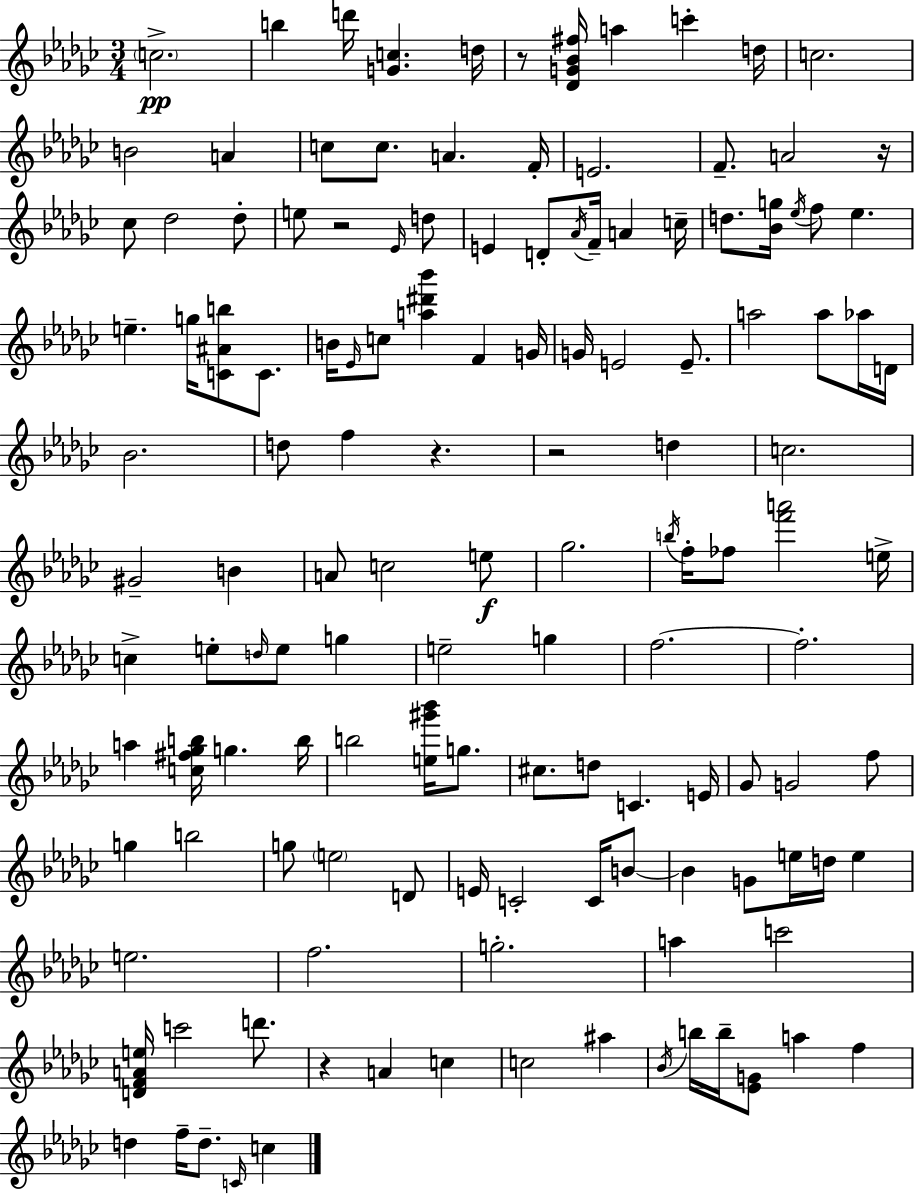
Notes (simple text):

C5/h. B5/q D6/s [G4,C5]/q. D5/s R/e [Db4,G4,Bb4,F#5]/s A5/q C6/q D5/s C5/h. B4/h A4/q C5/e C5/e. A4/q. F4/s E4/h. F4/e. A4/h R/s Cb5/e Db5/h Db5/e E5/e R/h {Eb4/s} D5/e E4/q D4/e {Ab4/s} F4/s A4/q C5/s D5/e. [Bb4,G5]/s {Eb5/s} F5/e Eb5/q. E5/q. G5/s [C4,A#4,B5]/e C4/e. B4/s {Eb4/s} C5/e [A5,D#6,Bb6]/q F4/q G4/s G4/s E4/h E4/e. A5/h A5/e Ab5/s D4/s Bb4/h. D5/e F5/q R/q. R/h D5/q C5/h. G#4/h B4/q A4/e C5/h E5/e Gb5/h. {B5/s} F5/s Fb5/e [F6,A6]/h E5/s C5/q E5/e {D5/s} E5/e G5/q E5/h G5/q F5/h. F5/h. A5/q [C5,F#5,Gb5,B5]/s G5/q. B5/s B5/h [E5,G#6,Bb6]/s G5/e. C#5/e. D5/e C4/q. E4/s Gb4/e G4/h F5/e G5/q B5/h G5/e E5/h D4/e E4/s C4/h C4/s B4/e B4/q G4/e E5/s D5/s E5/q E5/h. F5/h. G5/h. A5/q C6/h [D4,F4,A4,E5]/s C6/h D6/e. R/q A4/q C5/q C5/h A#5/q {Bb4/s} B5/s B5/s [Eb4,G4]/e A5/q F5/q D5/q F5/s D5/e. {C4/s} C5/q